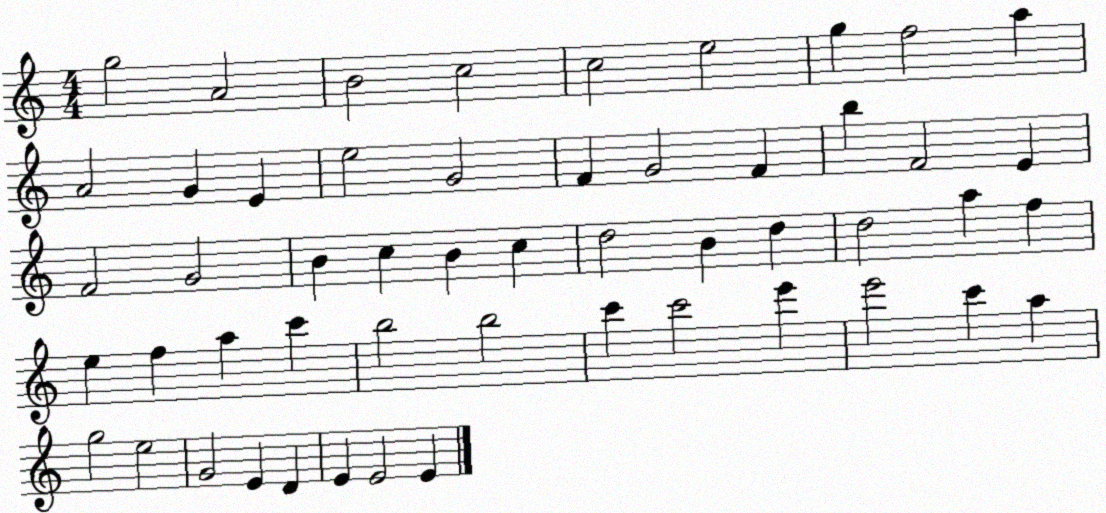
X:1
T:
M:4/4
L:1/8
K:C
g4 A4 | B4 c4 | c4 e4 | g2 f4 a2 |
A4 G2 E2 | e4 G4 | F2 G4 F2 | b2 F4 E2 |
F4 G4 | B2 c2 B2 c2 | d4 B2 d2 | d4 a2 f2 |
e2 f2 a2 c'2 | b4 b4 | c'2 c'4 e'2 | e'4 c'2 a2 |
g4 e4 | G4 E2 D2 | E2 E4 E2 |]